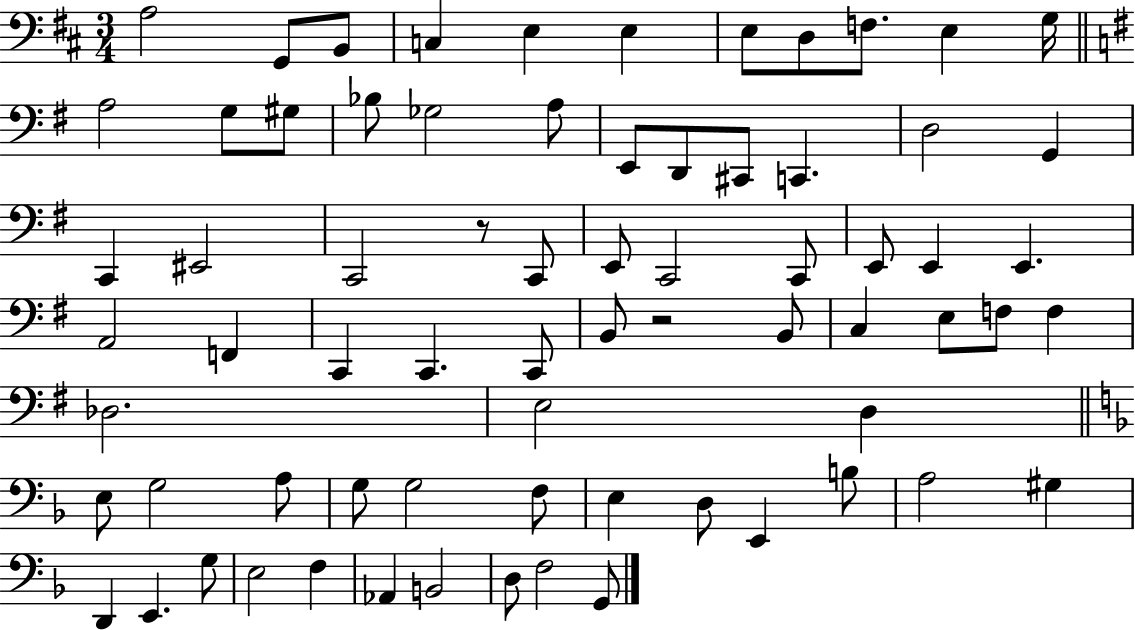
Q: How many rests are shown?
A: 2